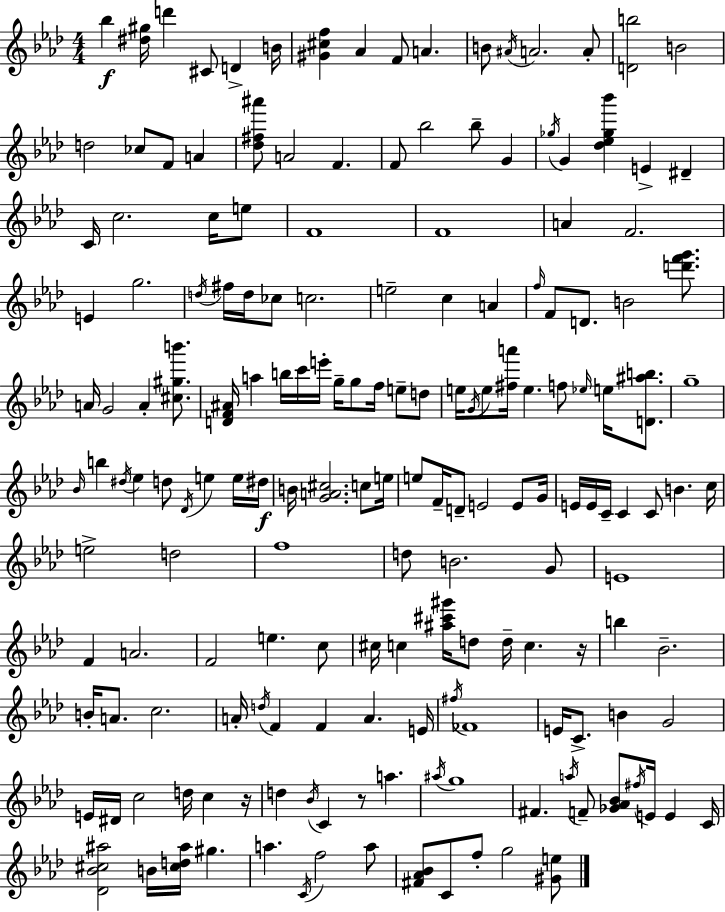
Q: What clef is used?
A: treble